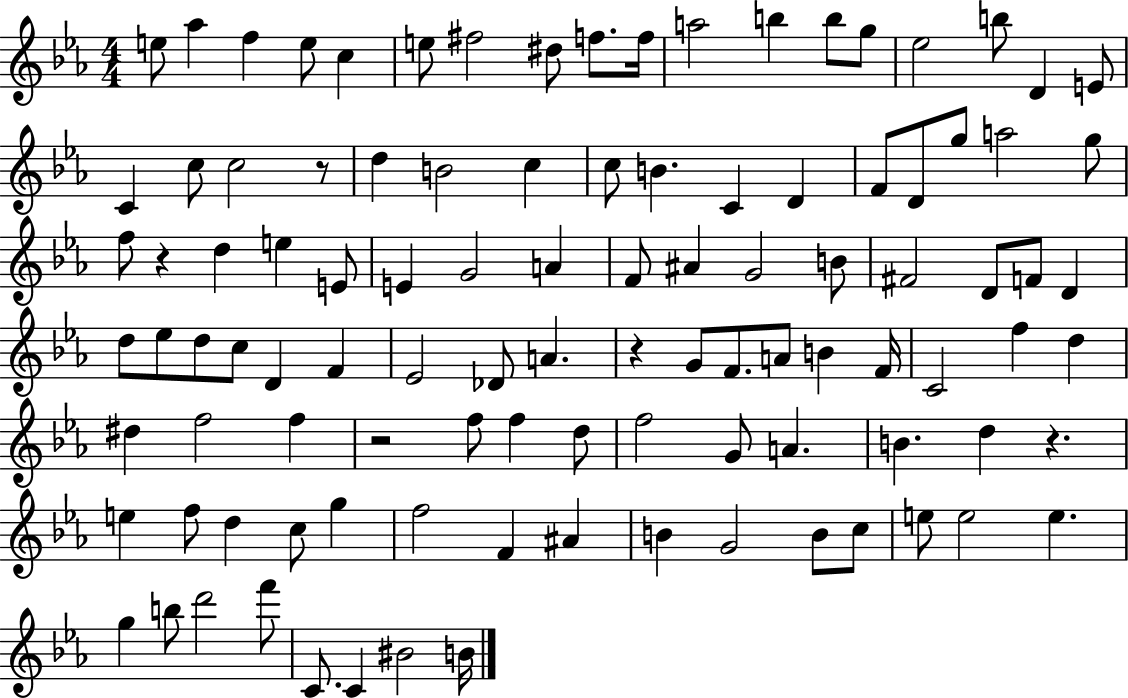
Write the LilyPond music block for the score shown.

{
  \clef treble
  \numericTimeSignature
  \time 4/4
  \key ees \major
  e''8 aes''4 f''4 e''8 c''4 | e''8 fis''2 dis''8 f''8. f''16 | a''2 b''4 b''8 g''8 | ees''2 b''8 d'4 e'8 | \break c'4 c''8 c''2 r8 | d''4 b'2 c''4 | c''8 b'4. c'4 d'4 | f'8 d'8 g''8 a''2 g''8 | \break f''8 r4 d''4 e''4 e'8 | e'4 g'2 a'4 | f'8 ais'4 g'2 b'8 | fis'2 d'8 f'8 d'4 | \break d''8 ees''8 d''8 c''8 d'4 f'4 | ees'2 des'8 a'4. | r4 g'8 f'8. a'8 b'4 f'16 | c'2 f''4 d''4 | \break dis''4 f''2 f''4 | r2 f''8 f''4 d''8 | f''2 g'8 a'4. | b'4. d''4 r4. | \break e''4 f''8 d''4 c''8 g''4 | f''2 f'4 ais'4 | b'4 g'2 b'8 c''8 | e''8 e''2 e''4. | \break g''4 b''8 d'''2 f'''8 | c'8. c'4 bis'2 b'16 | \bar "|."
}